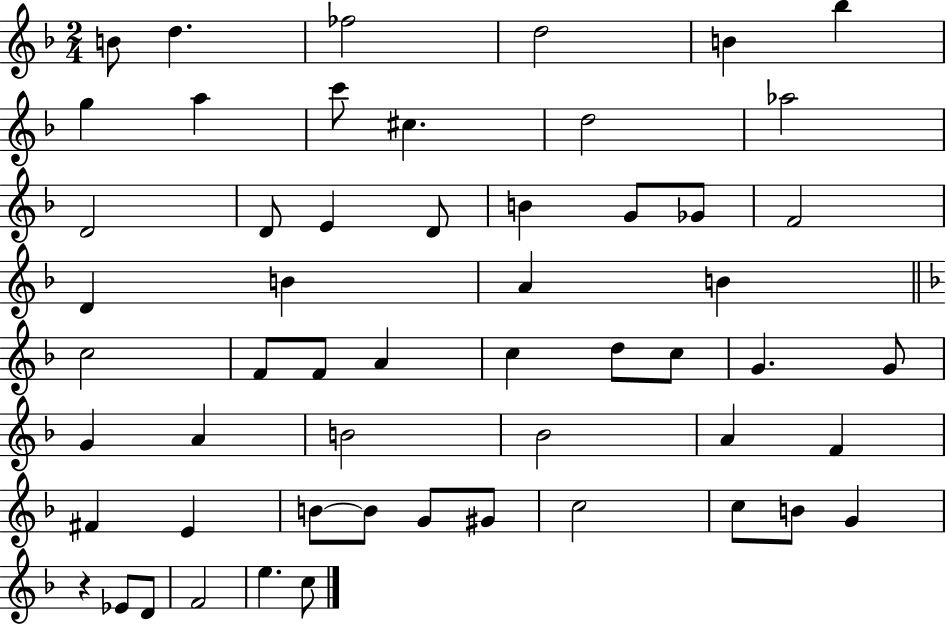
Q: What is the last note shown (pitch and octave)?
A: C5